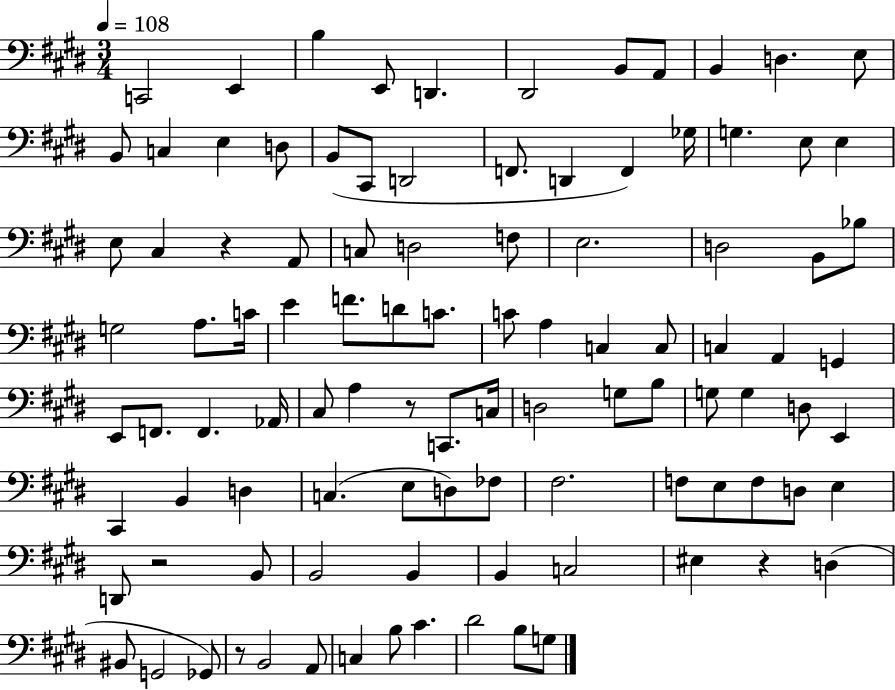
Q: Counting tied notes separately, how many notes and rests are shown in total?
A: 101